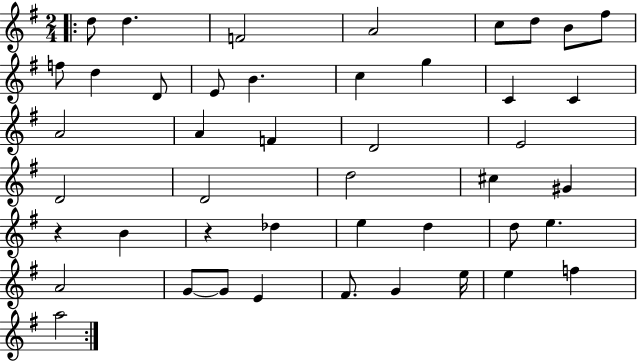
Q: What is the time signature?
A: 2/4